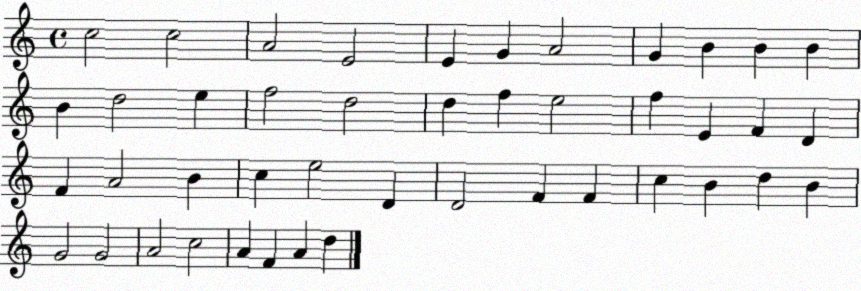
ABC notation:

X:1
T:
M:C
L:1/8
K:C
c4 c4 | A4 E4 | E2 G2 A4 | G2 B2 B2 B2 |
B2 d4 e2 | f4 d4 | d2 f2 e4 | f2 E2 F2 D2 |
F2 A4 B2 | c2 e4 D2 | D4 F2 F2 | c2 B2 d2 B2 |
G4 G4 | A4 c4 | A2 F2 A2 d2 |]